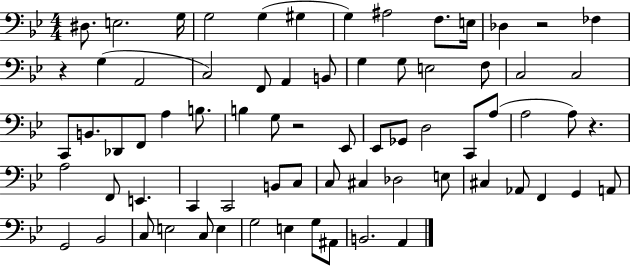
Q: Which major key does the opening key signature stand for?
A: Bb major